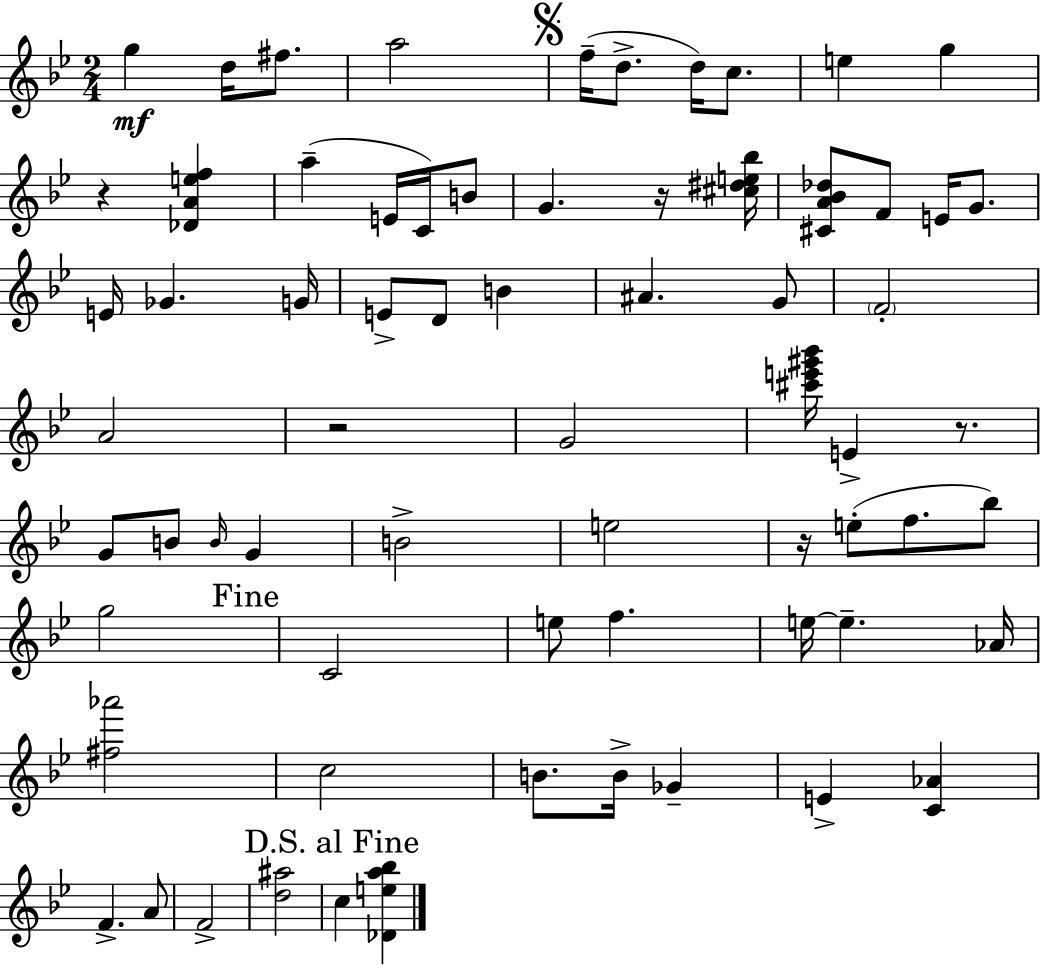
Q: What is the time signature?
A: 2/4